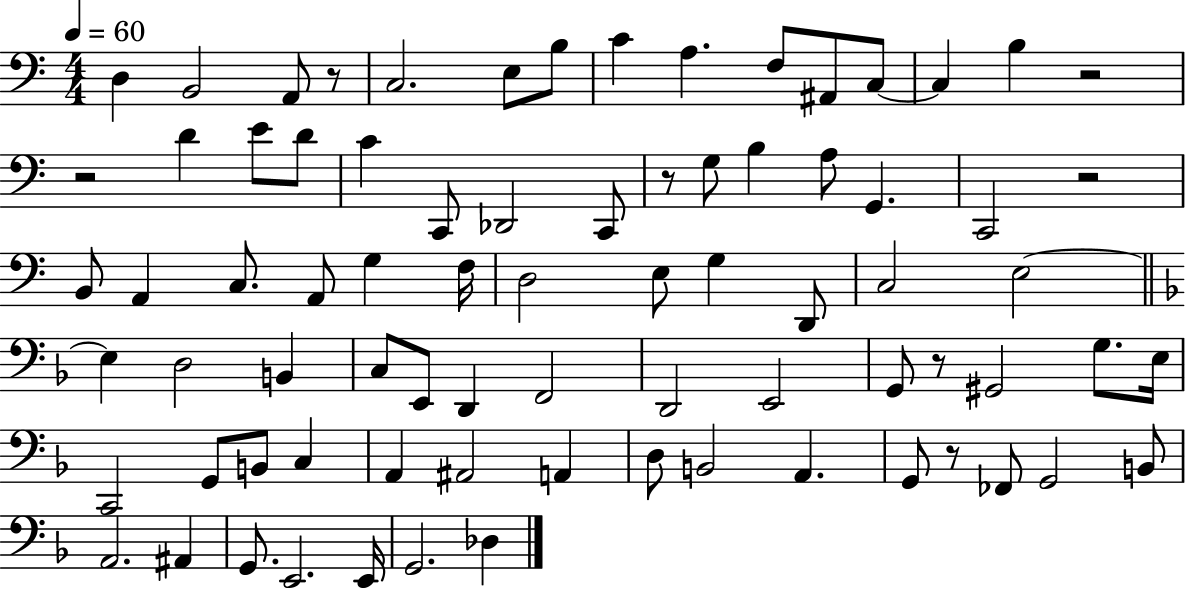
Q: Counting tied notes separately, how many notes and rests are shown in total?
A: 78